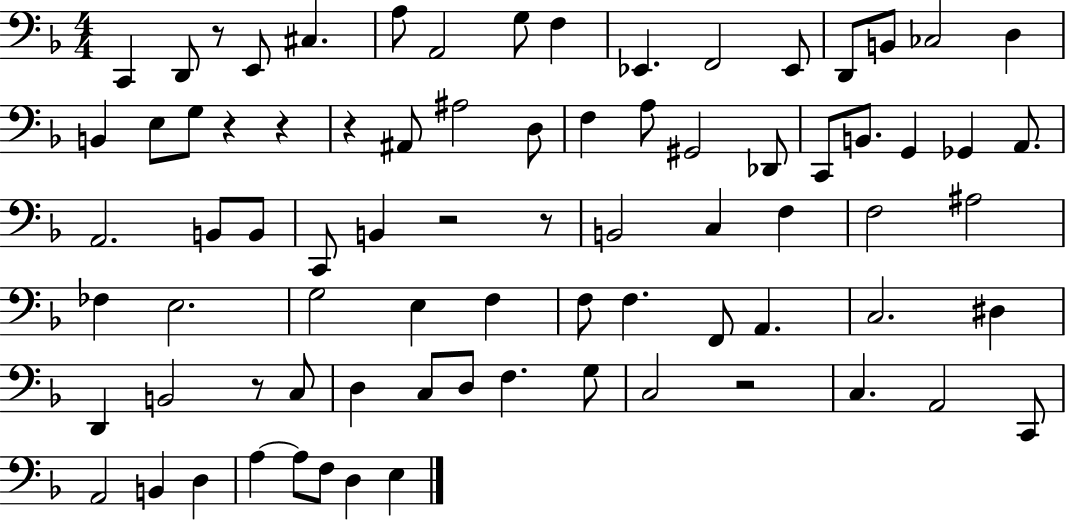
C2/q D2/e R/e E2/e C#3/q. A3/e A2/h G3/e F3/q Eb2/q. F2/h Eb2/e D2/e B2/e Cb3/h D3/q B2/q E3/e G3/e R/q R/q R/q A#2/e A#3/h D3/e F3/q A3/e G#2/h Db2/e C2/e B2/e. G2/q Gb2/q A2/e. A2/h. B2/e B2/e C2/e B2/q R/h R/e B2/h C3/q F3/q F3/h A#3/h Fb3/q E3/h. G3/h E3/q F3/q F3/e F3/q. F2/e A2/q. C3/h. D#3/q D2/q B2/h R/e C3/e D3/q C3/e D3/e F3/q. G3/e C3/h R/h C3/q. A2/h C2/e A2/h B2/q D3/q A3/q A3/e F3/e D3/q E3/q